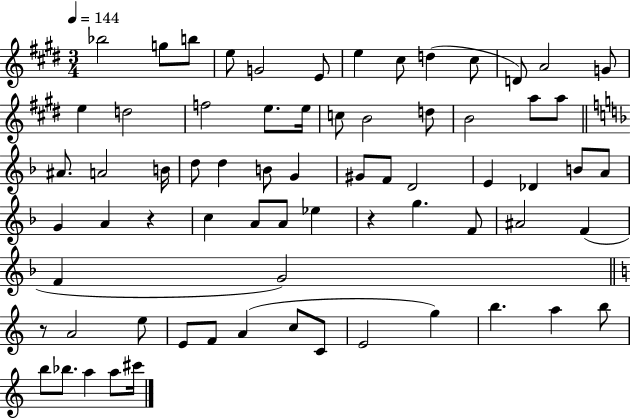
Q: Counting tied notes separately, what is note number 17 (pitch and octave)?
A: E5